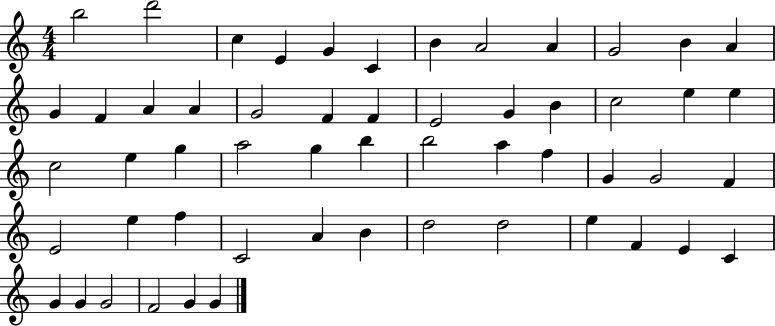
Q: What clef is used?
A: treble